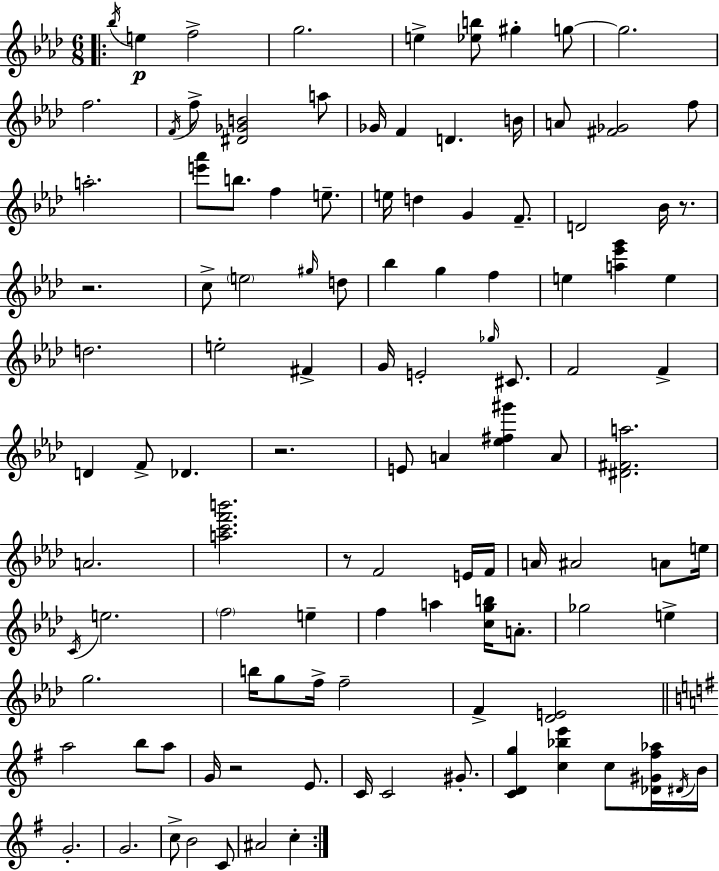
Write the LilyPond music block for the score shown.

{
  \clef treble
  \numericTimeSignature
  \time 6/8
  \key f \minor
  \repeat volta 2 { \bar ".|:" \acciaccatura { bes''16 }\p e''4 f''2-> | g''2. | e''4-> <ees'' b''>8 gis''4-. g''8~ | g''2. | \break f''2. | \acciaccatura { f'16 } f''8-> <dis' ges' b'>2 a''8 | ges'16 f'4 d'4. b'16 | a'8 <fis' ges'>2 f''8 | \break a''2.-. | <e''' aes'''>8 b''8. f''4 e''8.-- | e''16 d''4 g'4 f'8.-- | d'2 bes'16 r8. | \break r2. | c''8-> \parenthesize e''2 \grace { gis''16 } d''8 | bes''4 g''4 f''4 | e''4 <a'' ees''' g'''>4 e''4 | \break d''2. | e''2-. fis'4-> | g'16 e'2-. \grace { ges''16 } cis'8. | f'2 f'4-> | \break d'4 f'8-> des'4. | r2. | e'8 a'4 <ees'' fis'' gis'''>4 a'8 | <dis' fis' a''>2. | \break a'2. | <a'' c''' f''' b'''>2. | r8 f'2 e'16 f'16 | a'16 ais'2 a'8 e''16 | \break \acciaccatura { c'16 } e''2. | \parenthesize f''2 e''4-- | f''4 a''4 <c'' g'' b''>16 a'8.-. | ges''2 e''4-> | \break g''2. | b''16 g''8 f''16-> f''2-- | f'4-> <des' e'>2 | \bar "||" \break \key g \major a''2 b''8 a''8 | g'16 r2 e'8. | c'16 c'2 gis'8.-. | <c' d' g''>4 <c'' bes'' e'''>4 c''8 <des' gis' fis'' aes''>16 \acciaccatura { dis'16 } b'16 | \break g'2.-. | g'2. | c''8-> b'2 c'8 | ais'2 c''4-. | \break }
}